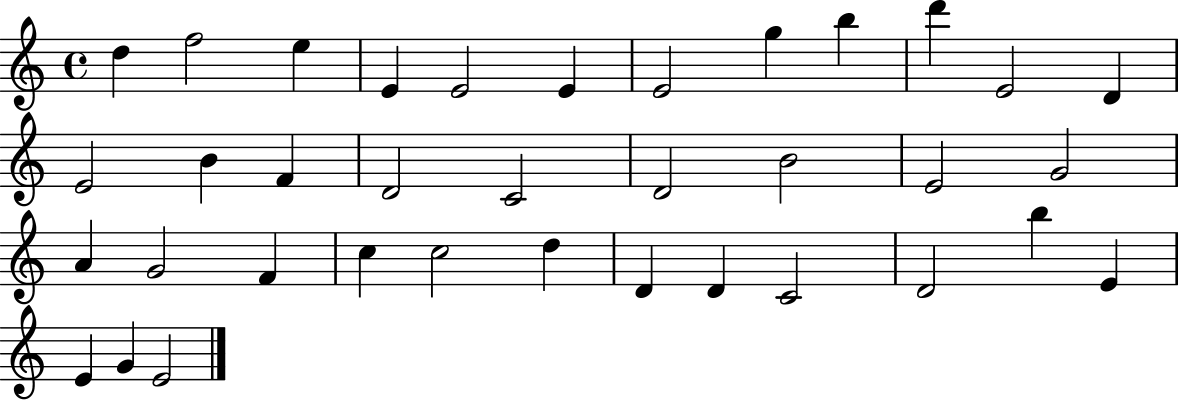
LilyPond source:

{
  \clef treble
  \time 4/4
  \defaultTimeSignature
  \key c \major
  d''4 f''2 e''4 | e'4 e'2 e'4 | e'2 g''4 b''4 | d'''4 e'2 d'4 | \break e'2 b'4 f'4 | d'2 c'2 | d'2 b'2 | e'2 g'2 | \break a'4 g'2 f'4 | c''4 c''2 d''4 | d'4 d'4 c'2 | d'2 b''4 e'4 | \break e'4 g'4 e'2 | \bar "|."
}